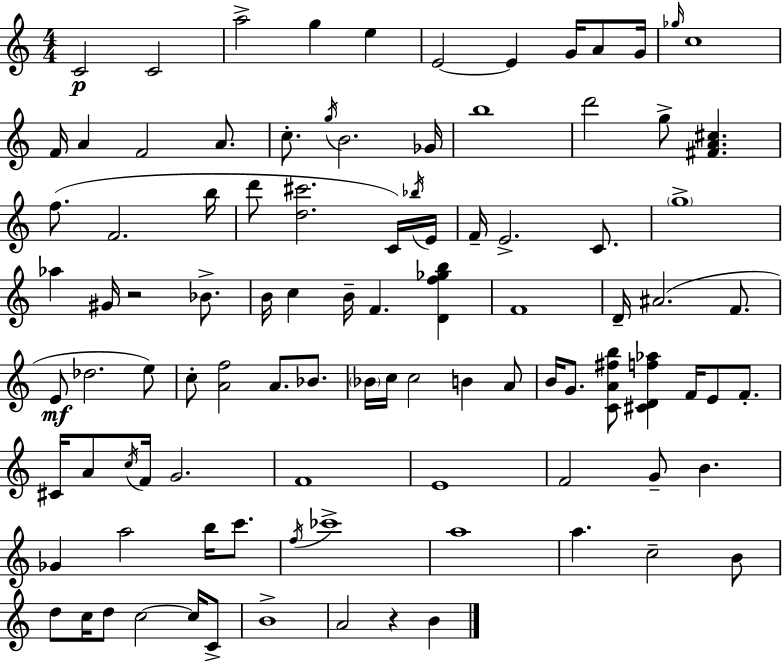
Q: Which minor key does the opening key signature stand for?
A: A minor